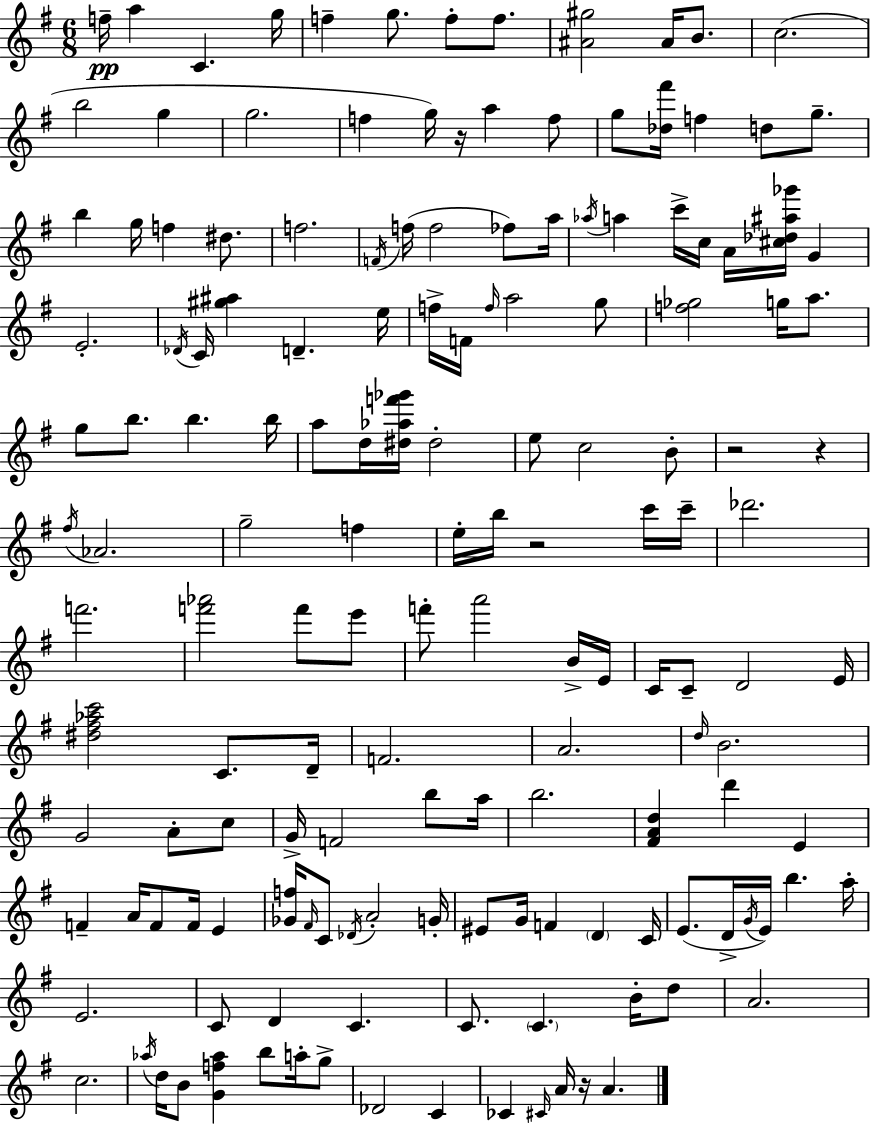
F5/s A5/q C4/q. G5/s F5/q G5/e. F5/e F5/e. [A#4,G#5]/h A#4/s B4/e. C5/h. B5/h G5/q G5/h. F5/q G5/s R/s A5/q F5/e G5/e [Db5,F#6]/s F5/q D5/e G5/e. B5/q G5/s F5/q D#5/e. F5/h. {F4/s} F5/s F5/h Fb5/e A5/s {Ab5/s} A5/q C6/s C5/s A4/s [C#5,Db5,A#5,Gb6]/s G4/q E4/h. {Db4/s} C4/s [G#5,A#5]/q D4/q. E5/s F5/s F4/s {F5/s} A5/h G5/e [F5,Gb5]/h G5/s A5/e. G5/e B5/e. B5/q. B5/s A5/e D5/s [D#5,Ab5,F6,Gb6]/s D#5/h E5/e C5/h B4/e R/h R/q {F#5/s} Ab4/h. G5/h F5/q E5/s B5/s R/h C6/s C6/s Db6/h. F6/h. [F6,Ab6]/h F6/e E6/e F6/e A6/h B4/s E4/s C4/s C4/e D4/h E4/s [D#5,F#5,Ab5,C6]/h C4/e. D4/s F4/h. A4/h. {D5/s} B4/h. G4/h A4/e C5/e G4/s F4/h B5/e A5/s B5/h. [F#4,A4,D5]/q D6/q E4/q F4/q A4/s F4/e F4/s E4/q [Gb4,F5]/s {F#4/s} C4/e {Db4/s} A4/h G4/s E#4/e G4/s F4/q D4/q C4/s E4/e. D4/s {G4/s} E4/s B5/q. A5/s E4/h. C4/e D4/q C4/q. C4/e. C4/q. B4/s D5/e A4/h. C5/h. {Ab5/s} D5/s B4/e [G4,F5,Ab5]/q B5/e A5/s G5/e Db4/h C4/q Cb4/q {C#4/s} A4/s R/s A4/q.